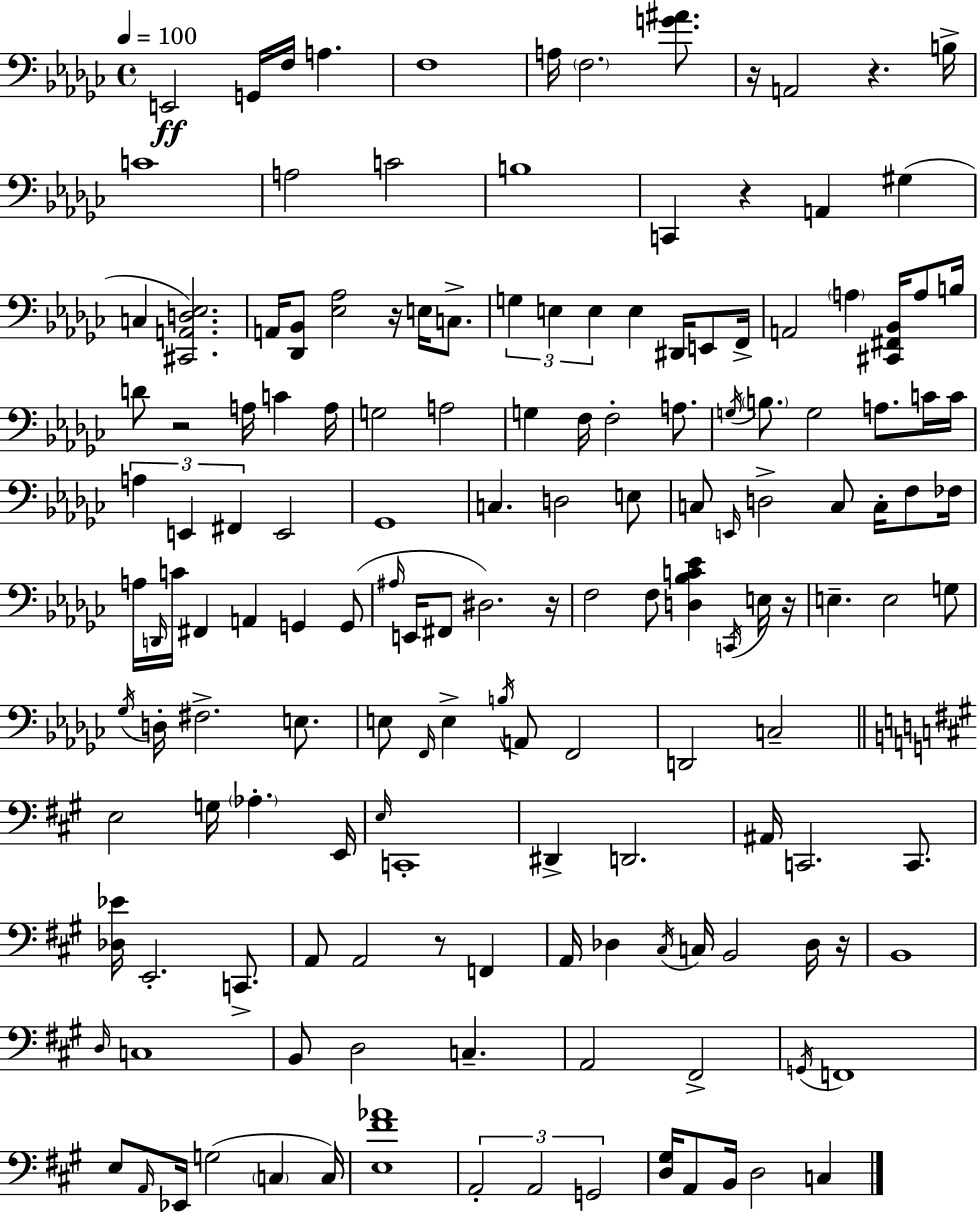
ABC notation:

X:1
T:
M:C
L:1/8
Q:1/4=100
K:Ebm clef=bass
!ff!=E,,4 =G,,/2 F,/2 =A,3 | F,8 | =A,/2 F,6 [=G^A]3/2 | z/2 =A,,4 z3 !accent!=B,/2 |
=C8 | =A,4 =C4 | =B,8 | =C,,2 z2 =A,,2 (^G,2 |
=C,2 [^C,,=A,,=D,E,]6) | =A,,/2 [D,,B,,] [E,_A,]4 z/2 =E,/2 !accent!=C,3/2 | (3=G,2 =E,2 =E,2 =E,2 ^D,,/2 =E,, !accent!F,,/2 | =A,,4 =A,2 [^C,,^F,,B,,]/2 =A, =B,/2 |
=D z4 =A,/2 =C2 =A,/2 | =G,4 =A,4 | =G,2 F,/2 .F,4 =A,3/2 | {/=G,/2} =B,3/2 =G,4 =A,3/2 =C/2 =C/2 |
(3=A,2 =E,,2 ^F,,2 =E,,4 | G,,8 | =C,3 =D,4 =E, | =C, {=E,,/2} !accent!=D,4 =C, .=C,/2 F, _F,/2 |
=A,/2 {=D,,/2} =C/2 ^F,,2 =A,,2 =G,,2 (=G,, | {^A,/2} =E,,/2 ^F,, ^D,6) z/2 | F,4 F, [=D,B,=CE]2 {/=C,,/2} =E,/2 z/2 | !tenuto!=E,3 =E,4 =G, |
{/G,/2} .=D,/2 !accent!^F,6 =E,3/2 | =E, {F,,/2} !accent!=E,2 {/=B,/2} =A,, F,,4 | =D,,4 !tenuto!=C,4 ||
K:A clef=bass
E,4 =G,/2 ._A,3 E,,/2 | {E,/2} .=C,,8 | !accent!^D,,2 =D,,6 | ^A,,/2 =C,,6 =C,,3/2 |
[_D,_E]/2 .=E,,6 !accent!=C,,3/2 | A,, A,,4 z =F,,2 | A,,/2 _D,2 {/C,/2} =C,/2 B,,4 _D,/2 z/2 | B,,8 |
{D,/2} =C,8 | B,, D,4 !tenuto!=C,3 | A,,4 !accent!F,,4 | {/=G,,/2} =F,,8 |
E, {A,,/2} _E,,/2 (=G,4 =C,2 =C,/2) | [E,F_A]8 | (3.A,,4 A,,4 =G,,4 | [D,G,]/2 A,, B,,/2 D,4 =C,2 |]